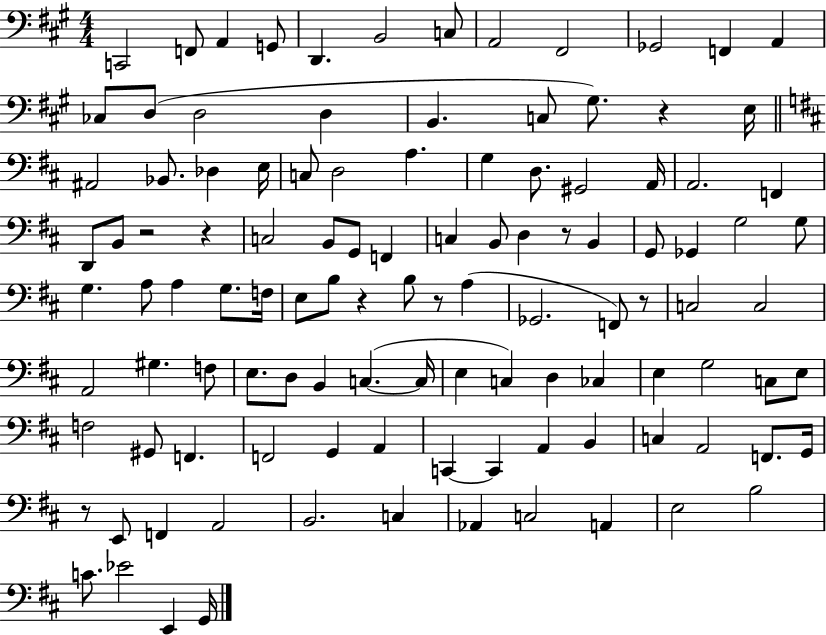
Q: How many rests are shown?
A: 8